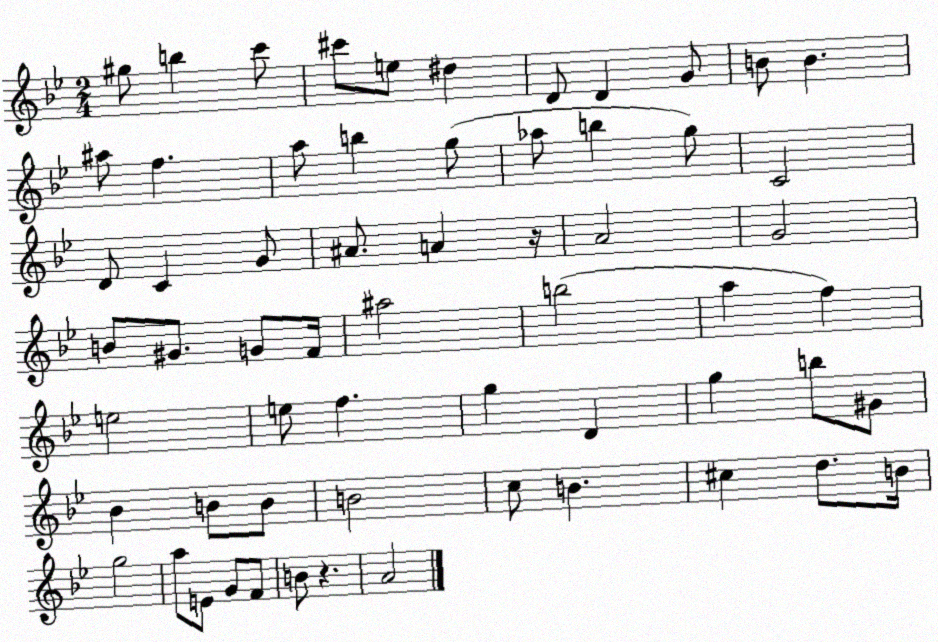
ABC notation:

X:1
T:
M:2/4
L:1/8
K:Bb
^g =b2 c' | ^c' =e ^d2 | D D2 G | =B =B3 |
^a f3 | a =b2 (g | _a =b2 g) | C4 |
D C2 G | ^A3/2 =A2 z/2 | A4 | G4 |
=B ^G3/2 =G F/2 | ^a4 | (=b4 | a2 f2) |
=e4 | =e f3 | g2 D2 | g2 =b ^G |
B2 =B =B | =B4 | c =B3 | ^c2 d3/2 =B/2 |
g4 | a =E G F | =B z3 | A4 |]